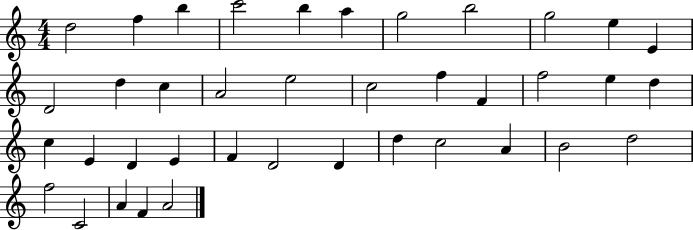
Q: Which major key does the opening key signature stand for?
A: C major